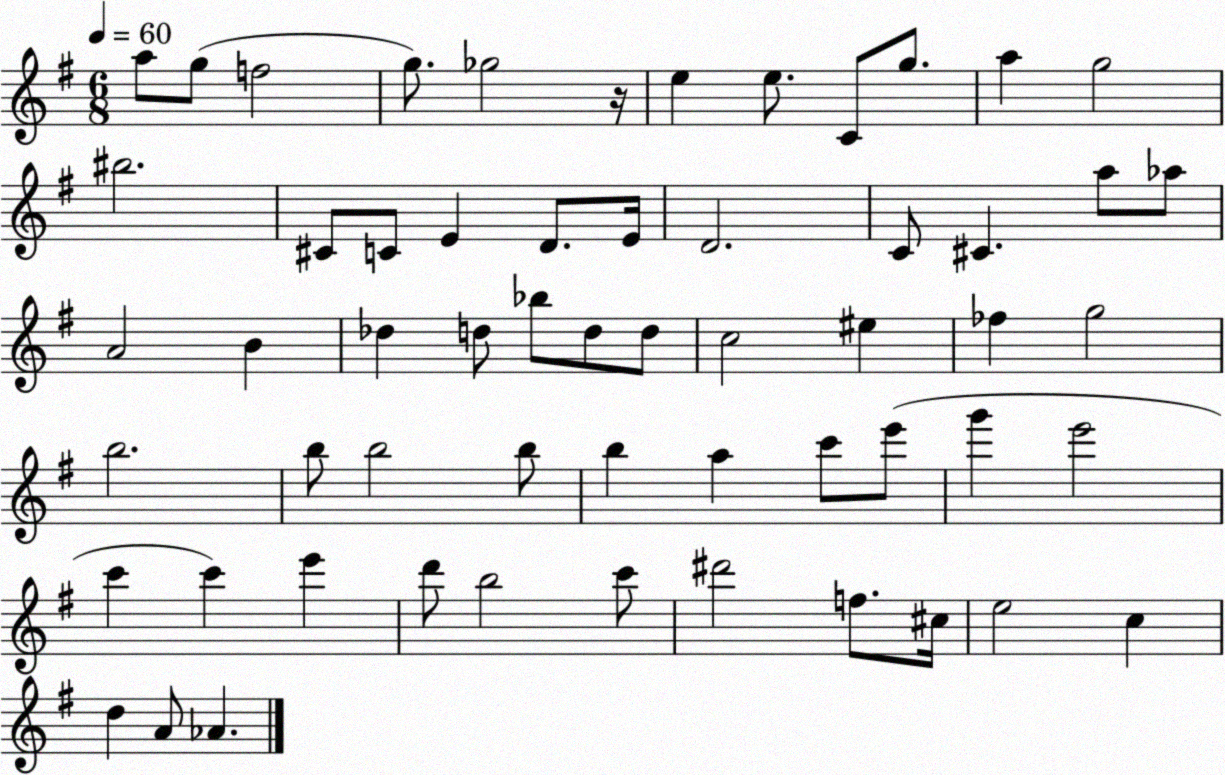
X:1
T:
M:6/8
L:1/8
Q:1/4=60
K:G
a (g =f4 | g3/2) _g4 z/2 | e2 e3/2 C g3/2 | a2 g4 |
^b6 | ^C =C E2 D3/2 E/2 | D6 | C ^C3 a _a |
A4 B2 | _d2 =d _b =d =d | c4 ^e2 | _f2 g4 |
b6 | b b4 b | b2 a2 c' (e' | g'2 e'4 |
c'2 c'2) e'2 | d' b4 c' | ^d'4 =f3/2 ^c/2 | e4 c2 |
d2 A _A3 |]